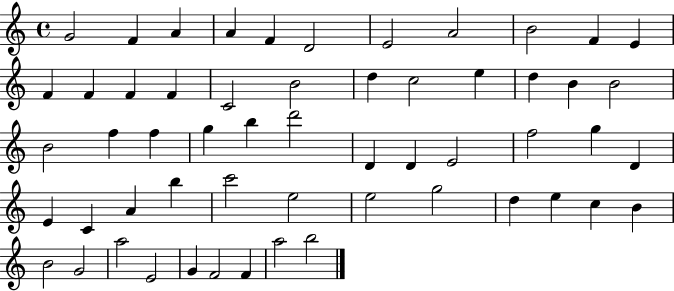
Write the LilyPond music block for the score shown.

{
  \clef treble
  \time 4/4
  \defaultTimeSignature
  \key c \major
  g'2 f'4 a'4 | a'4 f'4 d'2 | e'2 a'2 | b'2 f'4 e'4 | \break f'4 f'4 f'4 f'4 | c'2 b'2 | d''4 c''2 e''4 | d''4 b'4 b'2 | \break b'2 f''4 f''4 | g''4 b''4 d'''2 | d'4 d'4 e'2 | f''2 g''4 d'4 | \break e'4 c'4 a'4 b''4 | c'''2 e''2 | e''2 g''2 | d''4 e''4 c''4 b'4 | \break b'2 g'2 | a''2 e'2 | g'4 f'2 f'4 | a''2 b''2 | \break \bar "|."
}